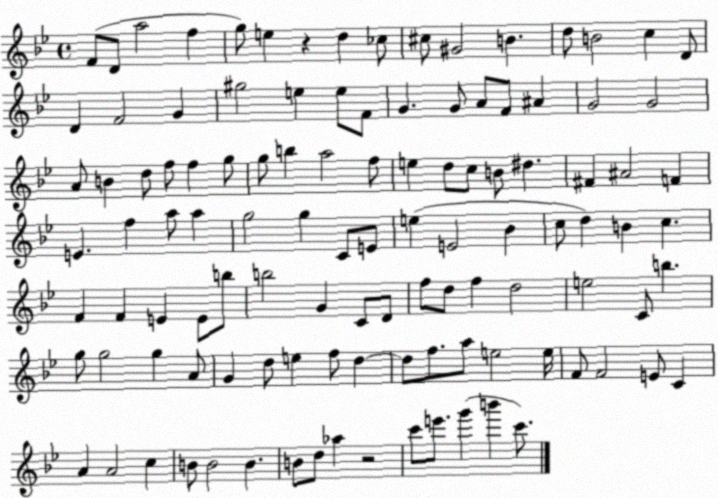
X:1
T:
M:C
L:1/8
K:Bb
(F D a4 f2 | g) =e2 z2 d2 _c | ^c ^G4 =B3 | d =B4 c2 D |
D2 F4 G2 | ^g4 =e2 =e F | G3 G A F ^A2 | G4 G4 |
A =B2 d f f2 g | g =b2 a4 f | =e2 d c =B ^d3 | ^F2 ^A4 =F2 |
=E3 f2 a a2 | g4 g2 C =E | (=e2 =E4 B2 | c d2) =B2 c3 |
F2 F2 =E2 =E =b | =b4 G2 C D | f d f2 d4 | =e4 C =b3 |
g g4 g2 A | G2 d =e2 f d2- | d f3/2 a =e4 =e/2 | F F4 =E C2 |
A2 A4 c2 | =B =B4 =B3 | =B d _a2 z4 | c' =e'3/2 (g'2 =b'2 c'3/2) |]